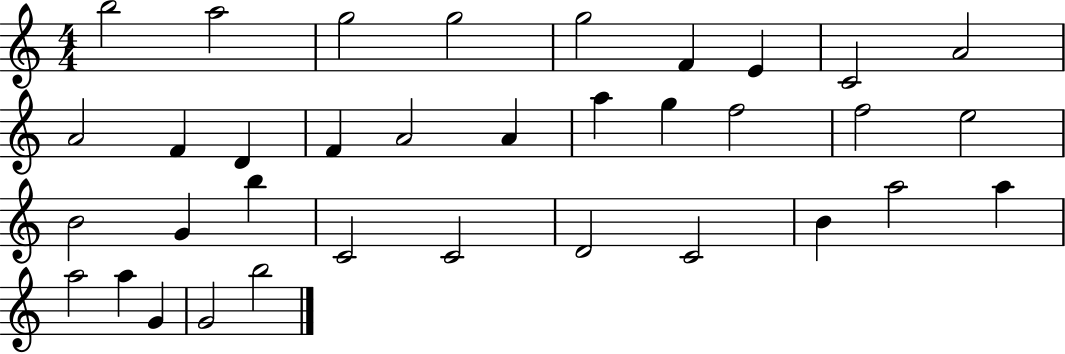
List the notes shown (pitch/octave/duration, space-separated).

B5/h A5/h G5/h G5/h G5/h F4/q E4/q C4/h A4/h A4/h F4/q D4/q F4/q A4/h A4/q A5/q G5/q F5/h F5/h E5/h B4/h G4/q B5/q C4/h C4/h D4/h C4/h B4/q A5/h A5/q A5/h A5/q G4/q G4/h B5/h